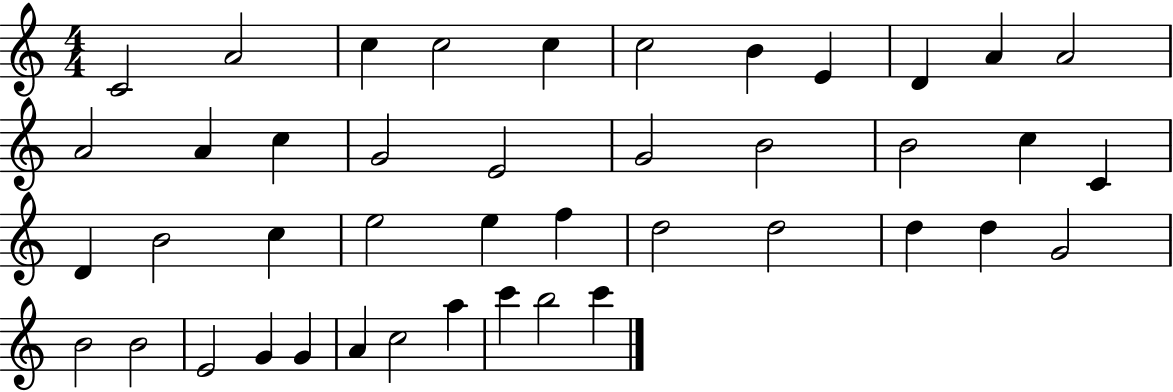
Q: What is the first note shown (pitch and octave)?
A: C4